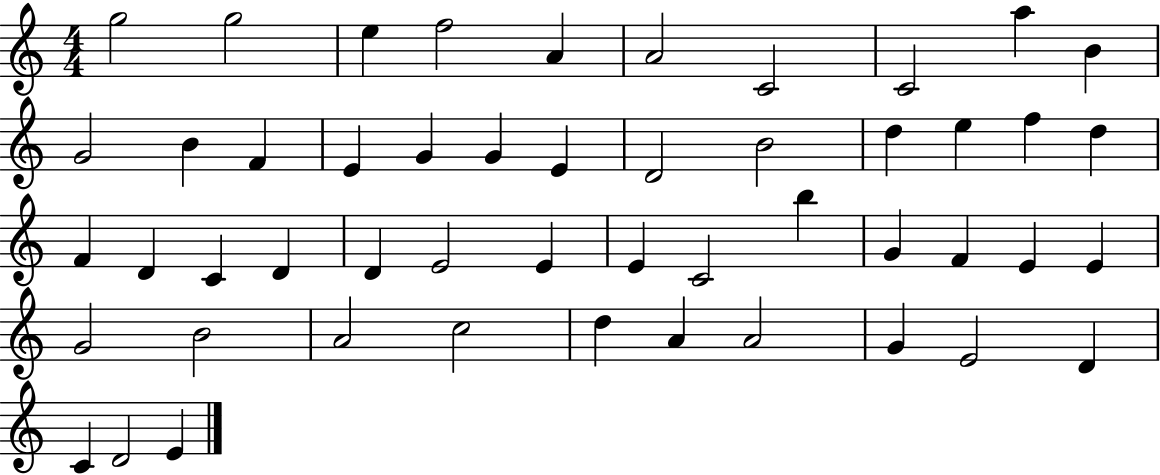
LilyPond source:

{
  \clef treble
  \numericTimeSignature
  \time 4/4
  \key c \major
  g''2 g''2 | e''4 f''2 a'4 | a'2 c'2 | c'2 a''4 b'4 | \break g'2 b'4 f'4 | e'4 g'4 g'4 e'4 | d'2 b'2 | d''4 e''4 f''4 d''4 | \break f'4 d'4 c'4 d'4 | d'4 e'2 e'4 | e'4 c'2 b''4 | g'4 f'4 e'4 e'4 | \break g'2 b'2 | a'2 c''2 | d''4 a'4 a'2 | g'4 e'2 d'4 | \break c'4 d'2 e'4 | \bar "|."
}